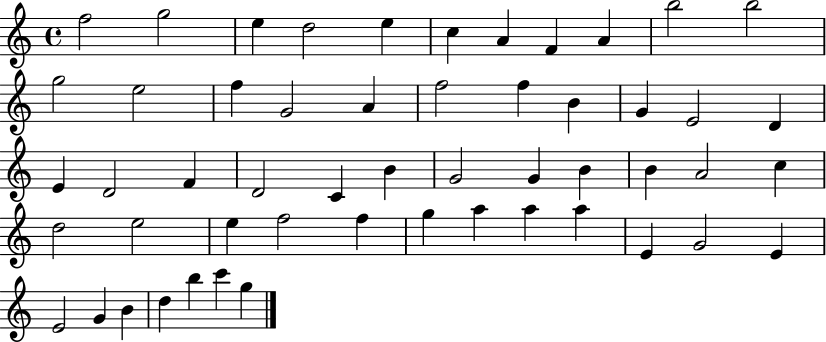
{
  \clef treble
  \time 4/4
  \defaultTimeSignature
  \key c \major
  f''2 g''2 | e''4 d''2 e''4 | c''4 a'4 f'4 a'4 | b''2 b''2 | \break g''2 e''2 | f''4 g'2 a'4 | f''2 f''4 b'4 | g'4 e'2 d'4 | \break e'4 d'2 f'4 | d'2 c'4 b'4 | g'2 g'4 b'4 | b'4 a'2 c''4 | \break d''2 e''2 | e''4 f''2 f''4 | g''4 a''4 a''4 a''4 | e'4 g'2 e'4 | \break e'2 g'4 b'4 | d''4 b''4 c'''4 g''4 | \bar "|."
}